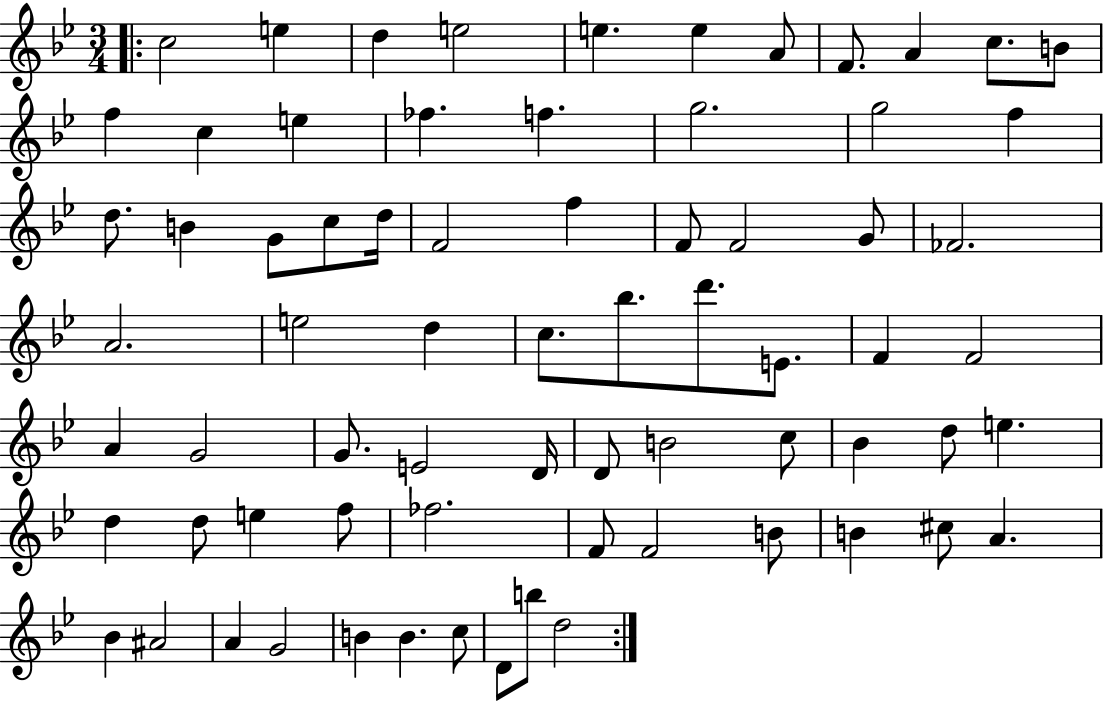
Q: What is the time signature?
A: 3/4